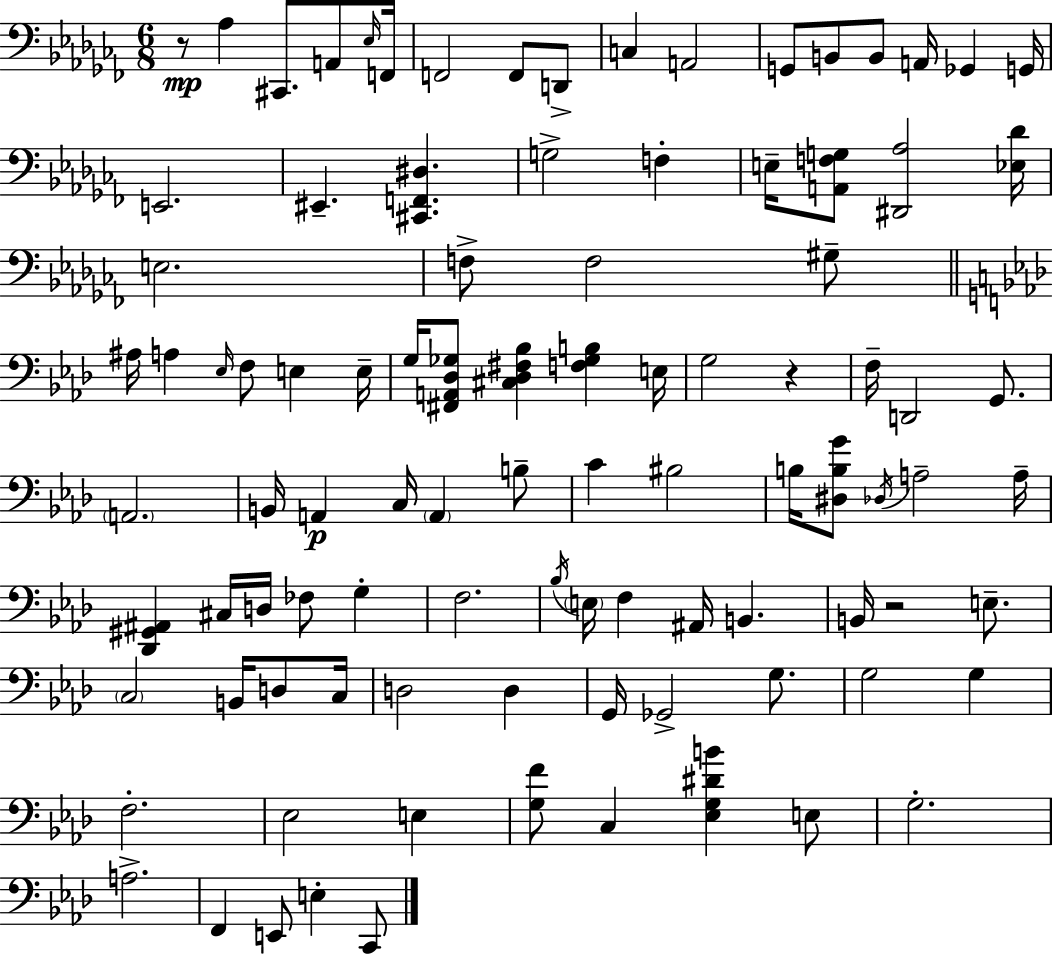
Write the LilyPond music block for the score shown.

{
  \clef bass
  \numericTimeSignature
  \time 6/8
  \key aes \minor
  r8\mp aes4 cis,8. a,8 \grace { ees16 } f,16 | f,2 f,8 d,8-> | c4 a,2 | g,8 b,8 b,8 a,16 ges,4 g,16 | \break e,2. | eis,4.-- <cis, f, dis>4. | g2-> f4-. | e16-- <a, f g>8 <dis, aes>2 <ees des'>16 | \break e2. | f8-> f2 gis8-- | \bar "||" \break \key aes \major ais16 a4 \grace { ees16 } f8 e4 e16-- | g16 <fis, a, des ges>8 <cis des fis bes>4 <f ges b>4 e16 | g2 r4 | f16-- d,2 g,8. | \break \parenthesize a,2. | b,16 a,4\p c16 \parenthesize a,4 b8-- | c'4 bis2 | b16 <dis b g'>8 \acciaccatura { des16 } a2-- a16-- | \break <des, gis, ais,>4 cis16 d16 fes8 g4-. | f2. | \acciaccatura { bes16 } \parenthesize e16 f4 ais,16 b,4. | b,16 r2 e8.-- | \break \parenthesize c2 b,16 d8 c16 | d2 d4 | g,16 ges,2-> g8. | g2 g4 | \break f2.-. | ees2 e4 | <g f'>8 c4 <ees g dis' b'>4 e8 | g2.-. | \break a2.-> | f,4 e,8 e4-. c,8 | \bar "|."
}